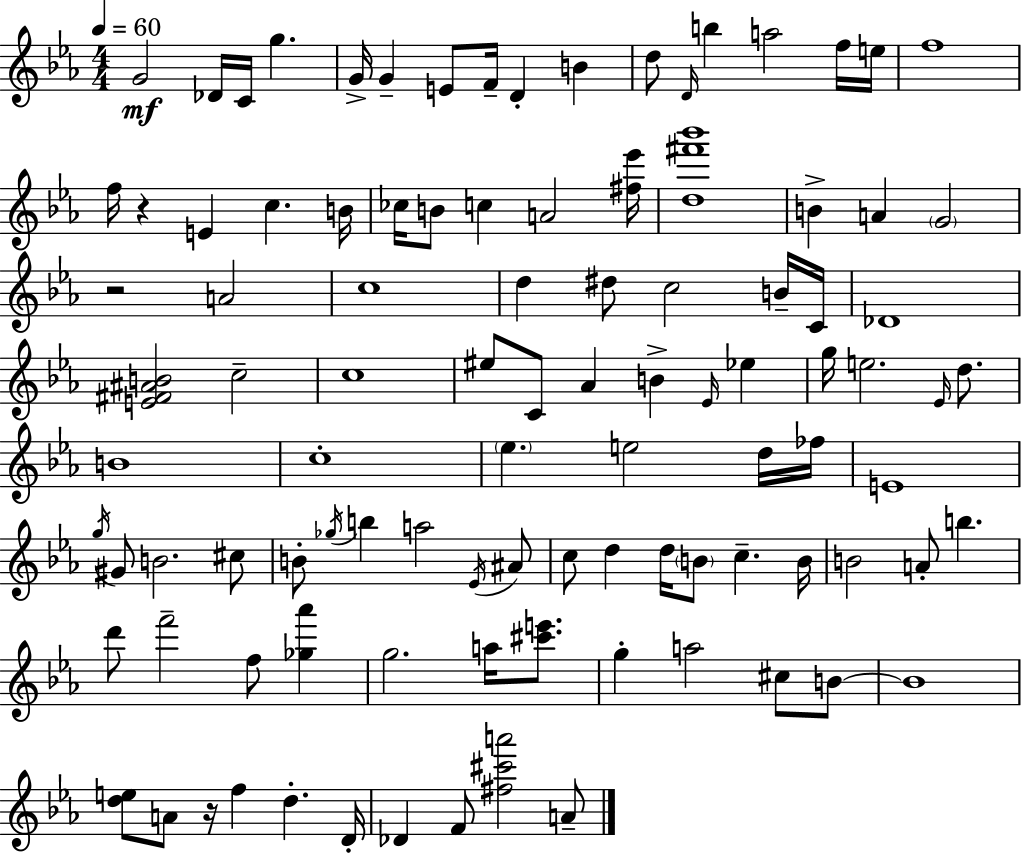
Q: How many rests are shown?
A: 3